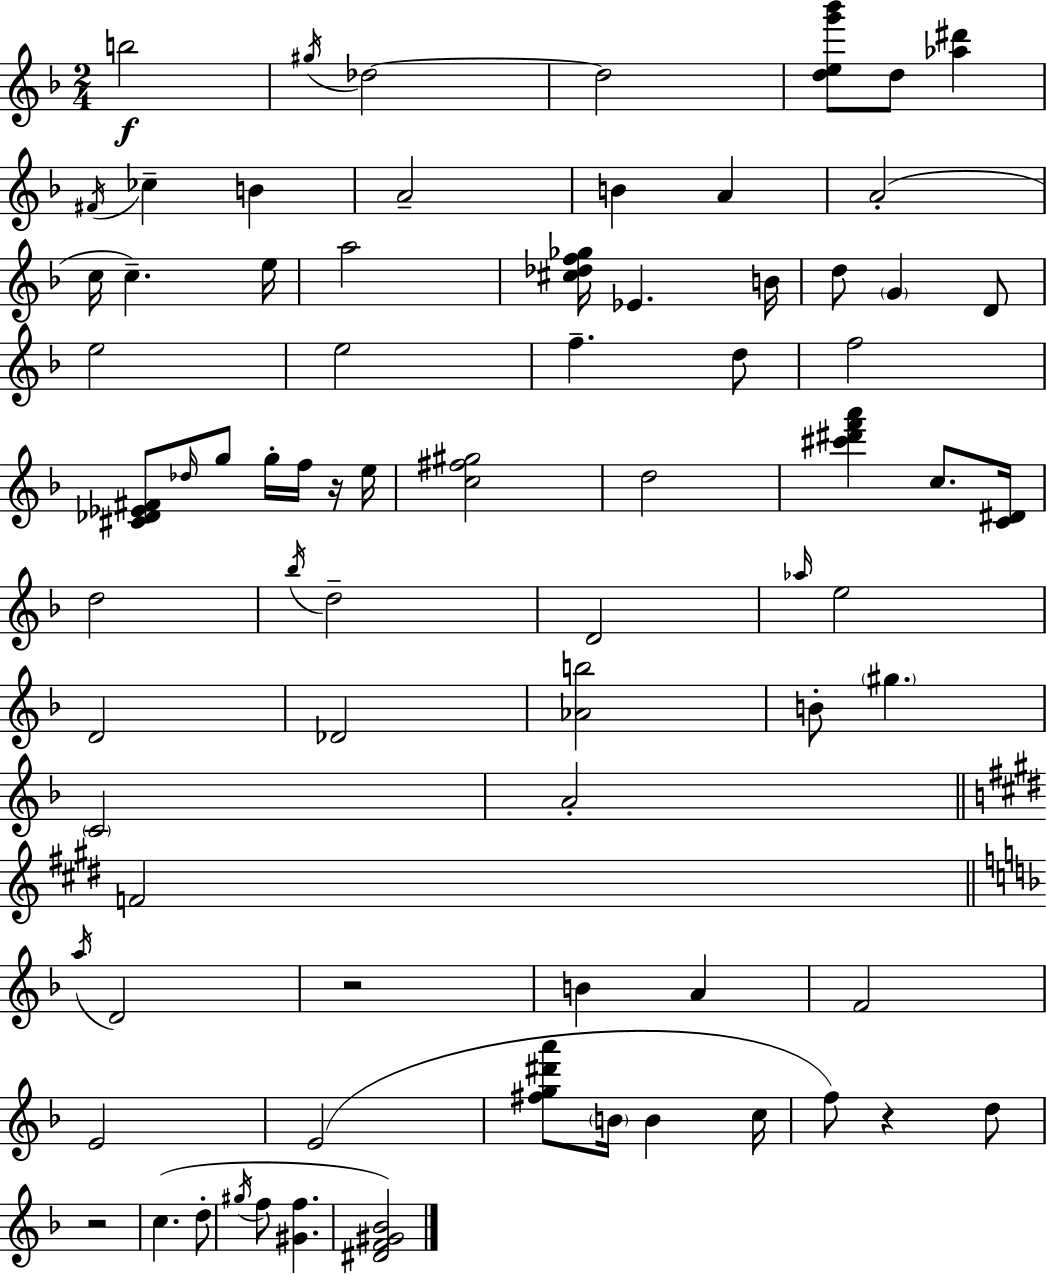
{
  \clef treble
  \numericTimeSignature
  \time 2/4
  \key f \major
  b''2\f | \acciaccatura { gis''16 } des''2~ | des''2 | <d'' e'' g''' bes'''>8 d''8 <aes'' dis'''>4 | \break \acciaccatura { fis'16 } ces''4-- b'4 | a'2-- | b'4 a'4 | a'2-.( | \break c''16 c''4.--) e''16 | a''2 | <cis'' des'' f'' ges''>16 ees'4. b'16 | d''8 \parenthesize g'4 d'8 | \break e''2 | e''2 | f''4.-- d''8 | f''2 | \break <cis' des' ees' fis'>8 \grace { des''16 } g''8 g''16-. f''16 r16 e''16 | <c'' fis'' gis''>2 | d''2 | <cis''' dis''' f''' a'''>4 c''8. <c' dis'>16 | \break d''2 | \acciaccatura { bes''16 } d''2-- | d'2 | \grace { aes''16 } e''2 | \break d'2 | des'2 | <aes' b''>2 | b'8-. \parenthesize gis''4. | \break \parenthesize c'2 | a'2-. | \bar "||" \break \key e \major f'2 | \bar "||" \break \key f \major \acciaccatura { a''16 } d'2 | r2 | b'4 a'4 | f'2 | \break e'2 | e'2( | <fis'' g'' dis''' a'''>8 \parenthesize b'16 b'4 c''16 | f''8) r4 d''8 | \break r2 | c''4.( d''8-. | \acciaccatura { gis''16 } f''8 <gis' f''>4. | <dis' f' gis' bes'>2) | \break \bar "|."
}